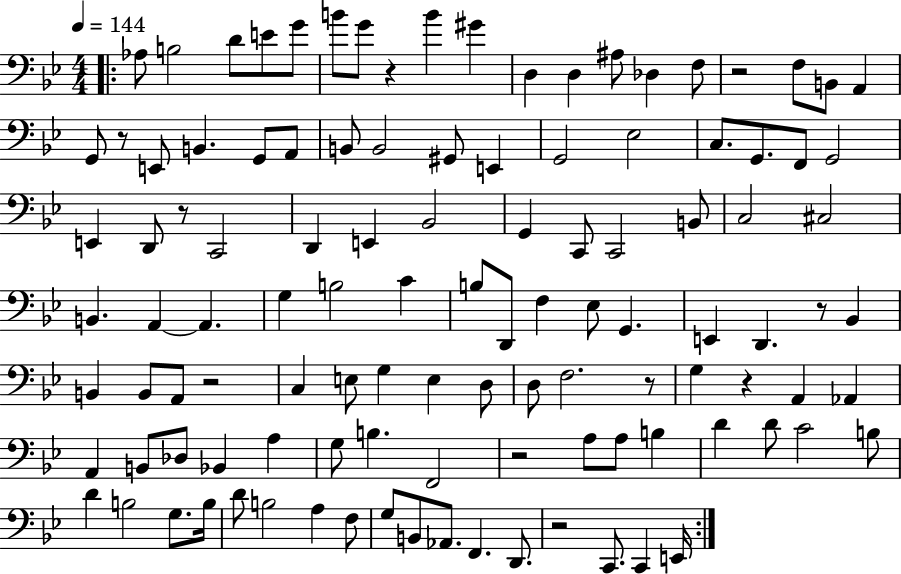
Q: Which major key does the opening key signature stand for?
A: Bb major